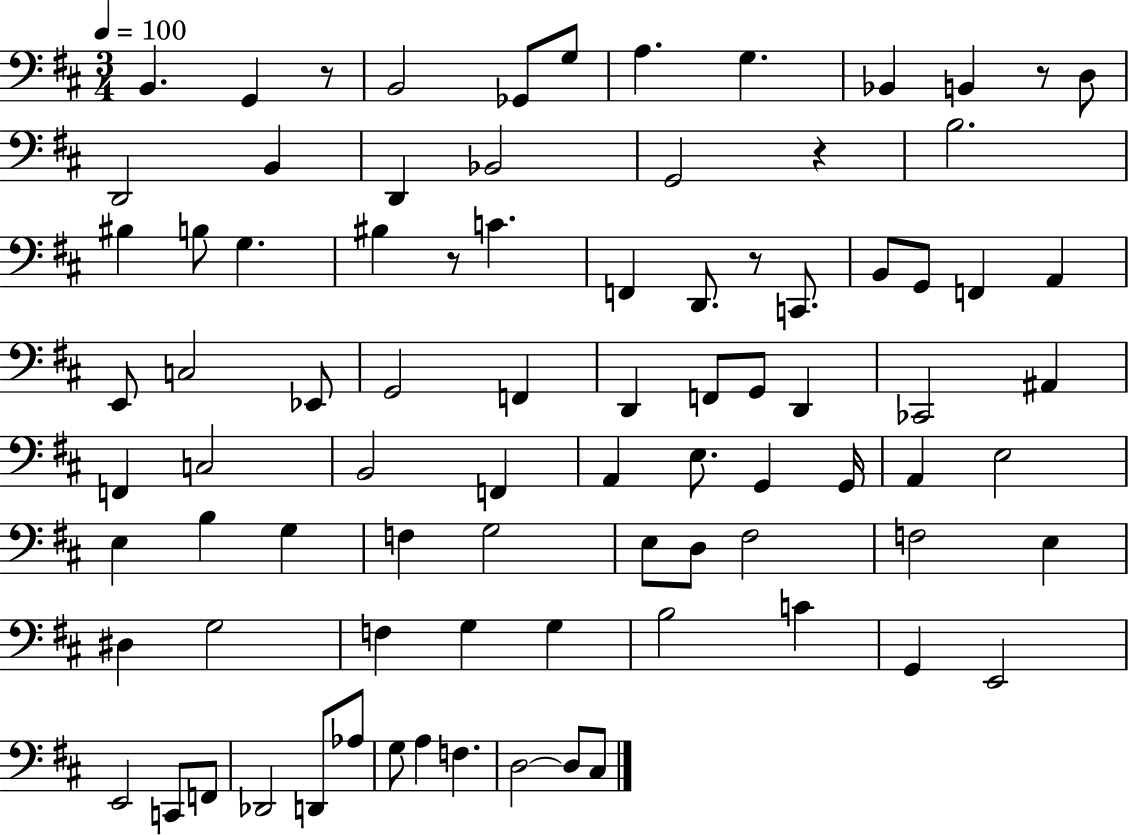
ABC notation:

X:1
T:
M:3/4
L:1/8
Q:1/4=100
K:D clef=bass
B,,3 G,,2 z | B,,4 _G,, =G, | A,3 G,3 | _B,,2 =B,,2 z D, |
D,,4 B,,2 | D,,2 _B,,4 | G,,4 z2 | B,6 |
^B,2 =B, G,3 | ^B,2 z =C3 | =F,,2 D,,3/2 z =C,,3/2 | B,, G,, =F,,2 A,,2 |
E,, =C,4 _E,, | G,,4 =F,,2 | D,,2 =F,, G,, D,,2 | _C,,4 ^A,,2 |
=F,,2 =C,4 | B,,4 =F,,2 | A,,2 E,3/2 G,,2 G,,/2 | A,,2 E,4 |
E,2 B,2 G,2 | =F,2 G,4 | E, D, F,4 | =F,4 E,2 |
^D,2 G,4 | =F,2 G,2 G,2 | B,4 =C2 | G,,2 E,,4 |
E,,4 =C,, =F,, | _D,,4 =D,, _A, | G, A,2 =F,3 | D,4- D, C, |]